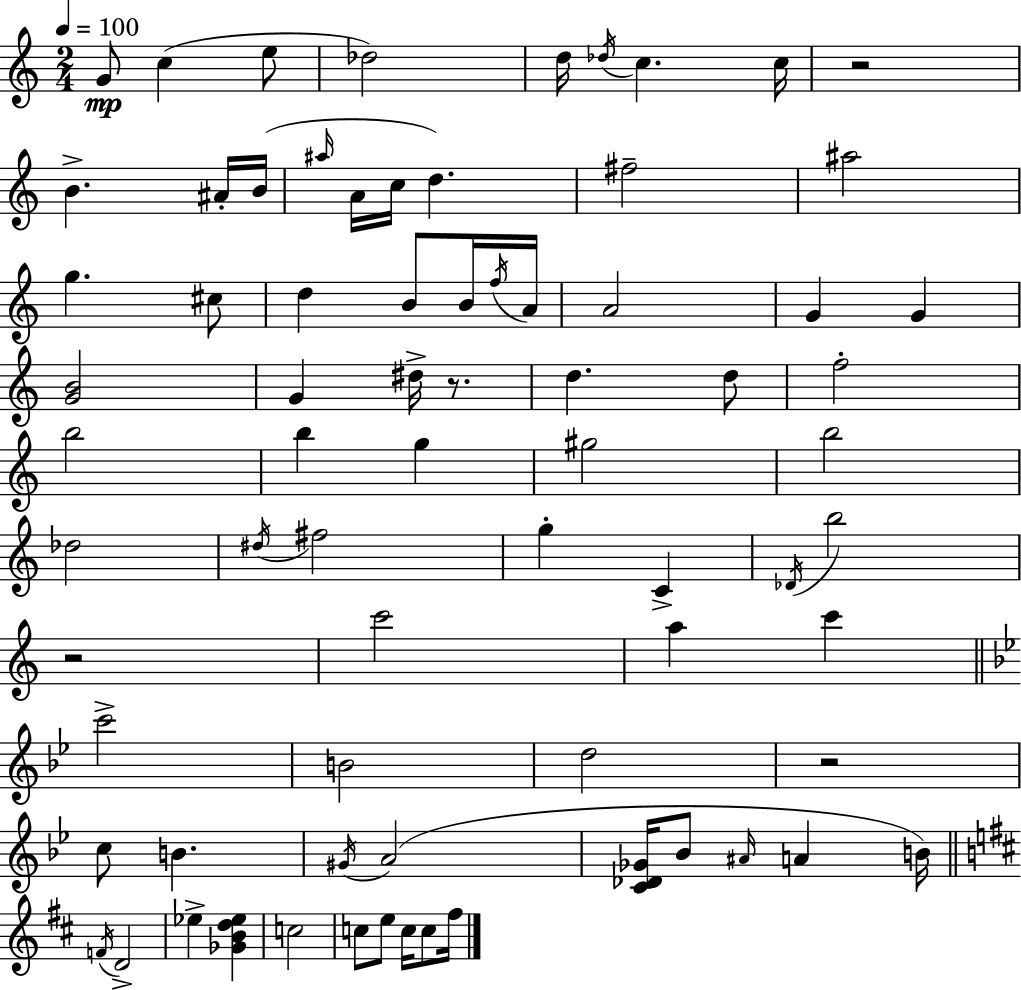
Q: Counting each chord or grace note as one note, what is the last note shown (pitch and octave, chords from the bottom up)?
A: F#5